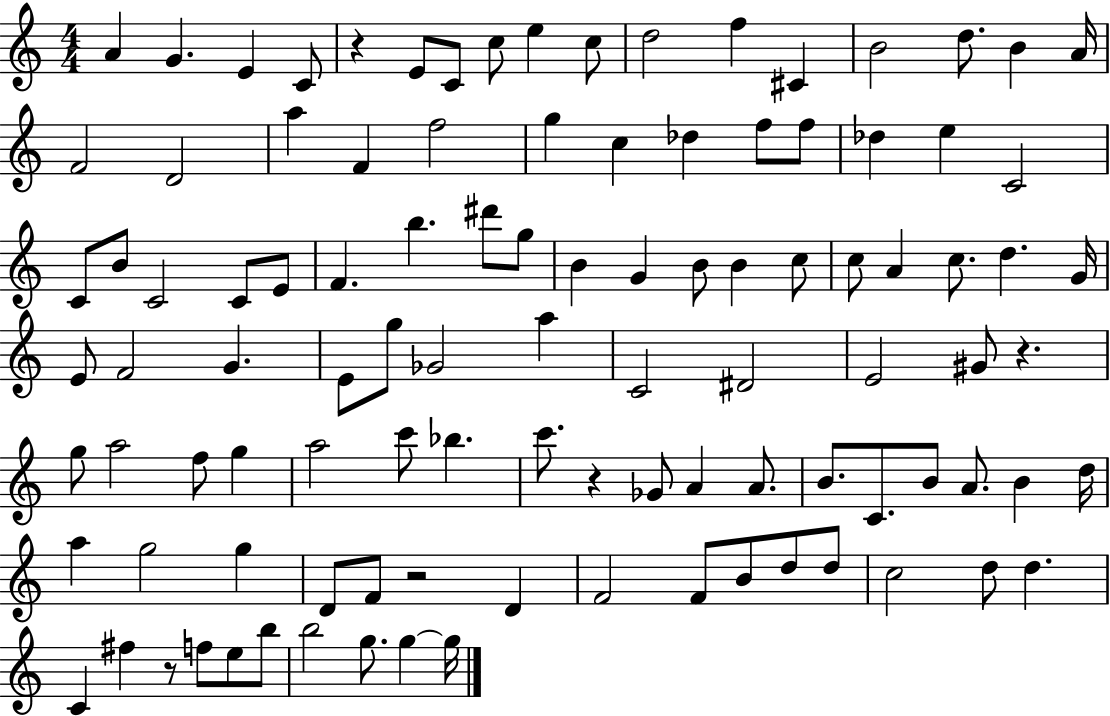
A4/q G4/q. E4/q C4/e R/q E4/e C4/e C5/e E5/q C5/e D5/h F5/q C#4/q B4/h D5/e. B4/q A4/s F4/h D4/h A5/q F4/q F5/h G5/q C5/q Db5/q F5/e F5/e Db5/q E5/q C4/h C4/e B4/e C4/h C4/e E4/e F4/q. B5/q. D#6/e G5/e B4/q G4/q B4/e B4/q C5/e C5/e A4/q C5/e. D5/q. G4/s E4/e F4/h G4/q. E4/e G5/e Gb4/h A5/q C4/h D#4/h E4/h G#4/e R/q. G5/e A5/h F5/e G5/q A5/h C6/e Bb5/q. C6/e. R/q Gb4/e A4/q A4/e. B4/e. C4/e. B4/e A4/e. B4/q D5/s A5/q G5/h G5/q D4/e F4/e R/h D4/q F4/h F4/e B4/e D5/e D5/e C5/h D5/e D5/q. C4/q F#5/q R/e F5/e E5/e B5/e B5/h G5/e. G5/q G5/s